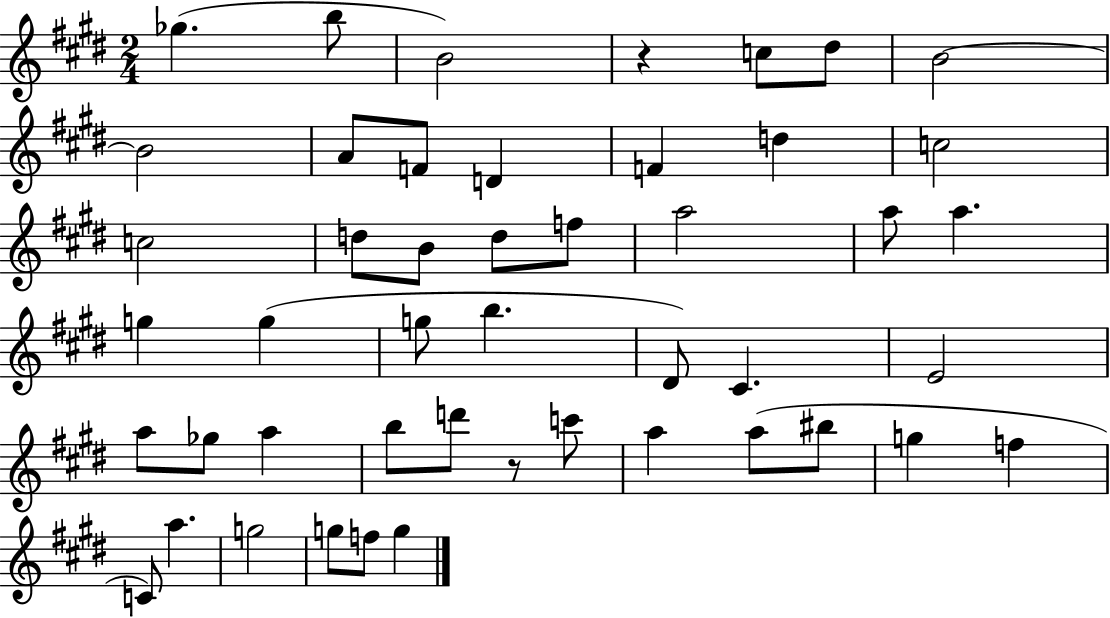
{
  \clef treble
  \numericTimeSignature
  \time 2/4
  \key e \major
  ges''4.( b''8 | b'2) | r4 c''8 dis''8 | b'2~ | \break b'2 | a'8 f'8 d'4 | f'4 d''4 | c''2 | \break c''2 | d''8 b'8 d''8 f''8 | a''2 | a''8 a''4. | \break g''4 g''4( | g''8 b''4. | dis'8) cis'4. | e'2 | \break a''8 ges''8 a''4 | b''8 d'''8 r8 c'''8 | a''4 a''8( bis''8 | g''4 f''4 | \break c'8) a''4. | g''2 | g''8 f''8 g''4 | \bar "|."
}